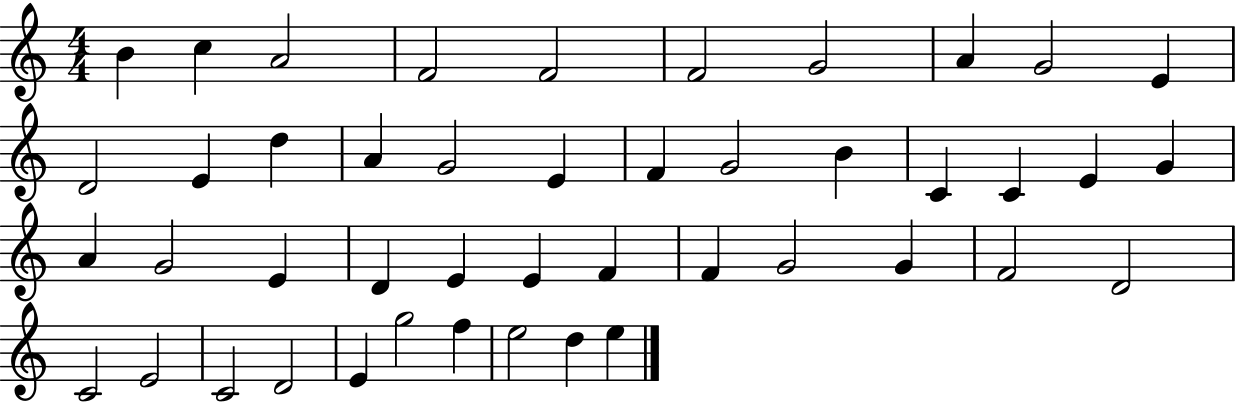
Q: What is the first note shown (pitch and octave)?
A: B4